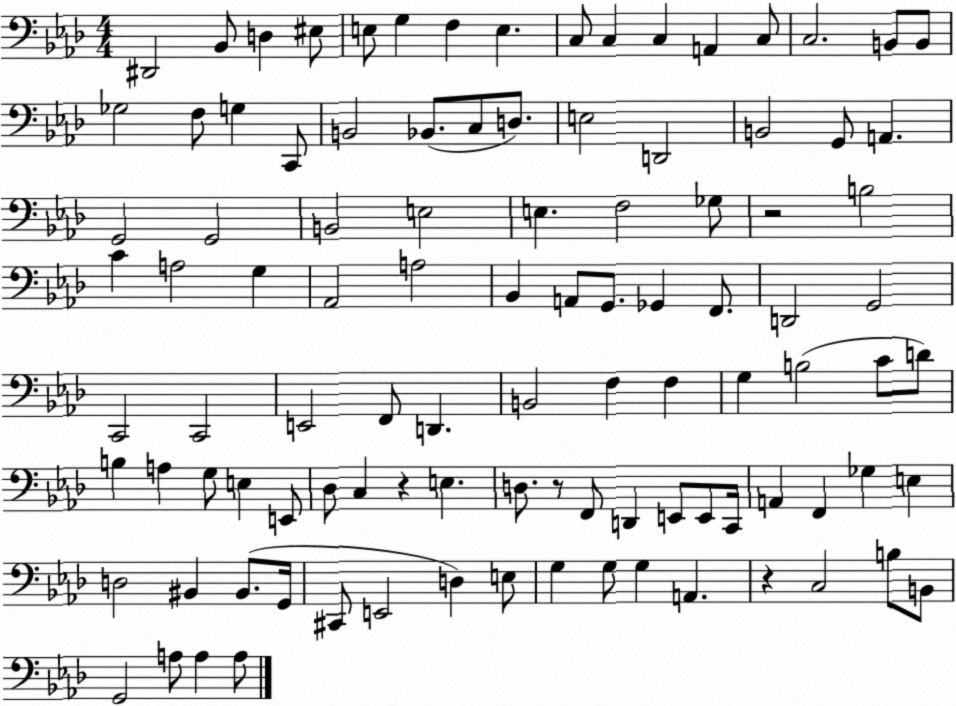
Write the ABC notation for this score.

X:1
T:
M:4/4
L:1/8
K:Ab clef=bass
^D,,4 B,, =D,2 ^E, | =E, G,2 F,2 =E,3 | C, C,2 C,2 =A,,2 C, | C,6 =B,, =B,, |
_G,4 F, =G,2 C,, | =B,,4 (_B,,3/2 C, =D,3/2) | =E,4 =D,,4 | =B,,4 G,, =A,,3 |
G,,4 G,,4 | =B,,4 =E,4 | =E,3 F,4 _G, | z4 =B,4 |
C2 =A,4 G,2 | A,,4 =A,4 | B,,2 =A,, G,,3/2 _G,,2 F,,3/2 | =D,,4 G,,4 |
C,,4 C,,4 | =E,,4 F,, =D,,3 | =B,,4 F,2 F,2 | G,2 (=B,4 C =D) |
=B,2 =A,2 G, =E,2 =E,, | D, C,2 z2 =E,3 | =D,3/2 z F,, =D,,2 =E,, =E,, C,,/2 | =A,,2 F,,2 _G,2 =E,2 |
=D,4 ^B,,2 (^B,,3/2 G,,/2 | ^C,, =E,,4 =D,2) =E, | G,2 G, G,2 =A,,3 | z2 C,4 =B, =B,, |
G,,4 =A, =A,2 =A, |]